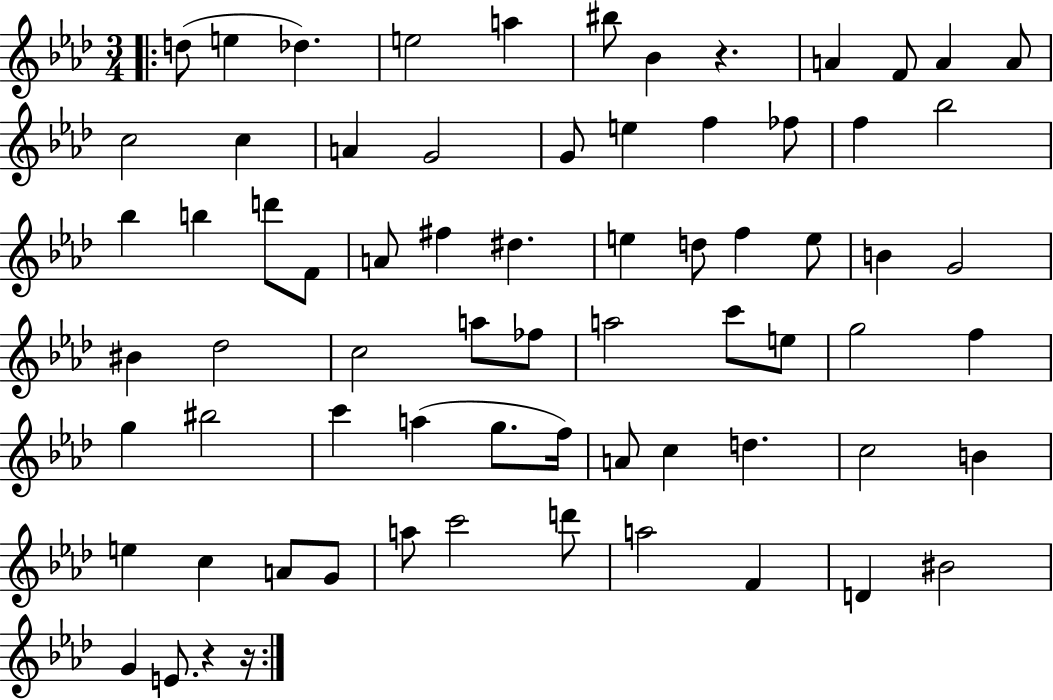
{
  \clef treble
  \numericTimeSignature
  \time 3/4
  \key aes \major
  \repeat volta 2 { \bar ".|:" d''8( e''4 des''4.) | e''2 a''4 | bis''8 bes'4 r4. | a'4 f'8 a'4 a'8 | \break c''2 c''4 | a'4 g'2 | g'8 e''4 f''4 fes''8 | f''4 bes''2 | \break bes''4 b''4 d'''8 f'8 | a'8 fis''4 dis''4. | e''4 d''8 f''4 e''8 | b'4 g'2 | \break bis'4 des''2 | c''2 a''8 fes''8 | a''2 c'''8 e''8 | g''2 f''4 | \break g''4 bis''2 | c'''4 a''4( g''8. f''16) | a'8 c''4 d''4. | c''2 b'4 | \break e''4 c''4 a'8 g'8 | a''8 c'''2 d'''8 | a''2 f'4 | d'4 bis'2 | \break g'4 e'8. r4 r16 | }
}